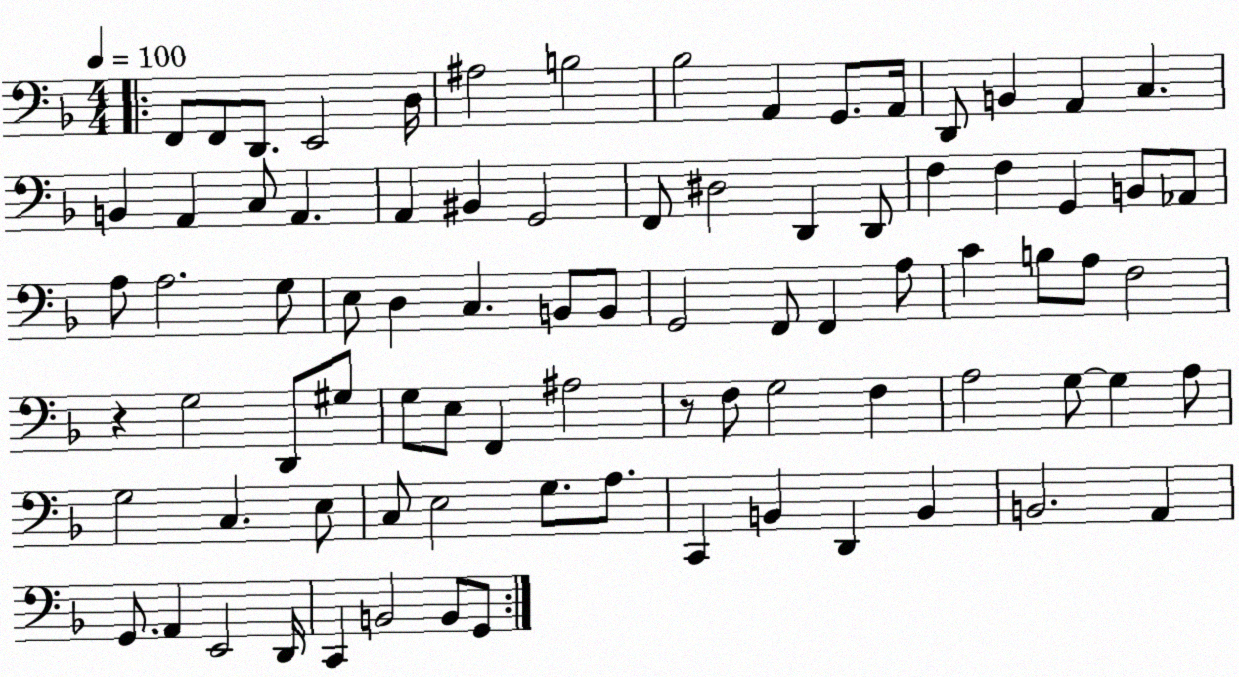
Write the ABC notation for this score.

X:1
T:
M:4/4
L:1/8
Q:1/4=100
K:F clef=bass
|: F,, F,, D,,3/2 E,,4 D,/2 | ^A,4 =B,4 | B,4 A,,2 G,,3/2 A,,/2 | D,, =B,,2 A,,2 C,3 |
=B,,2 A,,2 C, A,,3 | A,,2 ^B,,2 G,,4 | F,, ^D,4 =D,,2 =D,, | F,2 F,2 G,,2 =B,, _A,, |
A, A,6 G, | E, D,2 C,3 =B,, =B,, | G,,4 F,, F,,2 A, | C2 =B, A, F,4 |
z2 G,4 D,, ^G, | G, E, F,,2 ^A,4 | z F, G,4 F,2 | A,4 G,- G,2 A, |
G,4 C,3 E, | C, E,4 G,3/2 A,3/2 | C,,2 =B,,2 D,,2 =B,,2 | =B,,6 A,,2 |
G,,3/2 A,,2 E,,4 D,,/2 | C,,2 =B,,4 =B,, G,, :|